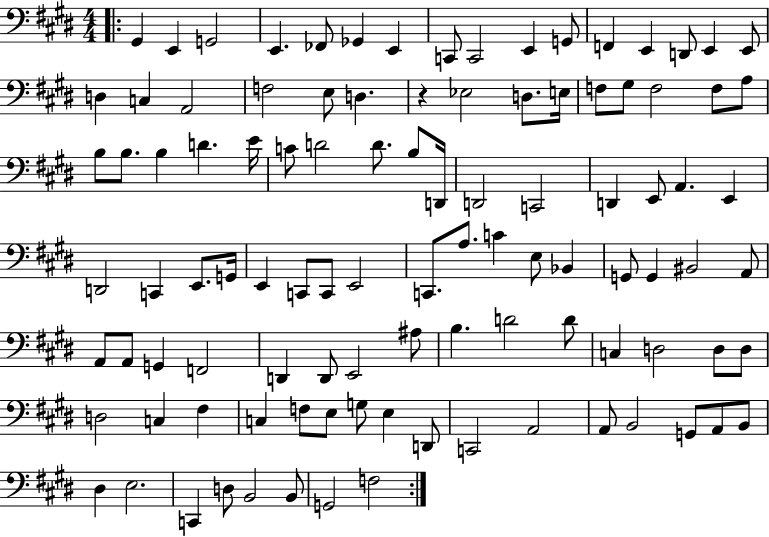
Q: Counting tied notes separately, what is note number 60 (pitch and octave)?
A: G2